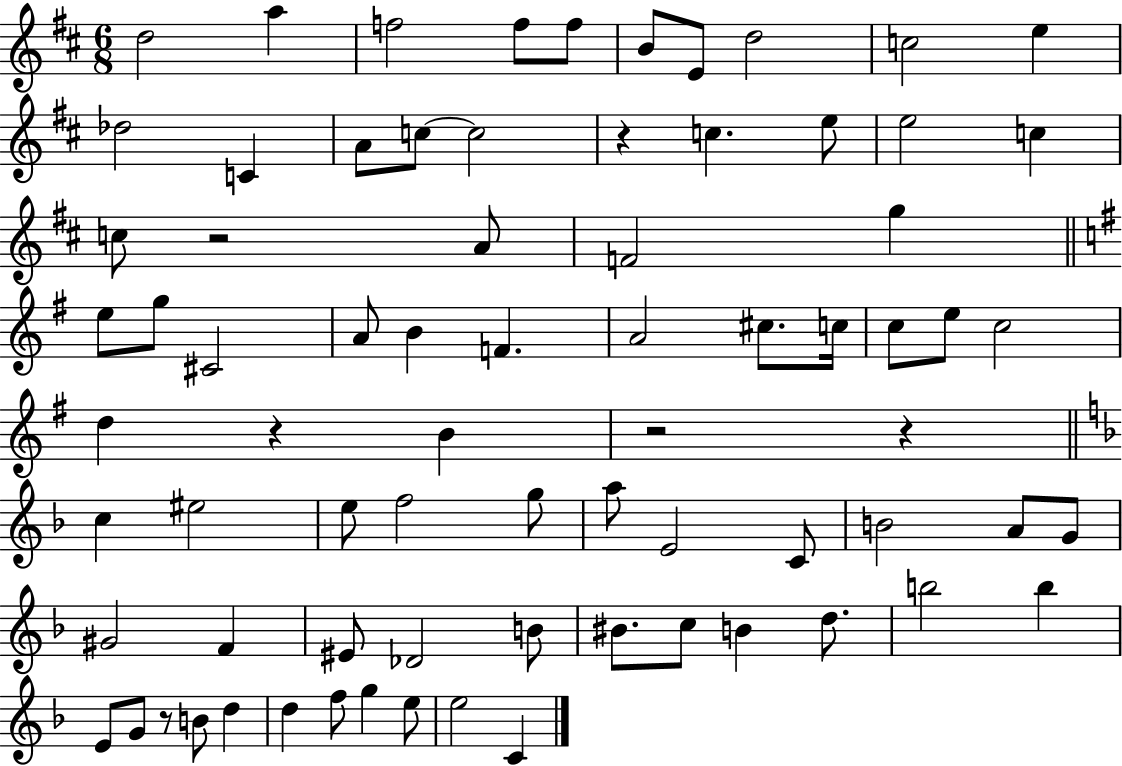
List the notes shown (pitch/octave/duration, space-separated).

D5/h A5/q F5/h F5/e F5/e B4/e E4/e D5/h C5/h E5/q Db5/h C4/q A4/e C5/e C5/h R/q C5/q. E5/e E5/h C5/q C5/e R/h A4/e F4/h G5/q E5/e G5/e C#4/h A4/e B4/q F4/q. A4/h C#5/e. C5/s C5/e E5/e C5/h D5/q R/q B4/q R/h R/q C5/q E#5/h E5/e F5/h G5/e A5/e E4/h C4/e B4/h A4/e G4/e G#4/h F4/q E#4/e Db4/h B4/e B#4/e. C5/e B4/q D5/e. B5/h B5/q E4/e G4/e R/e B4/e D5/q D5/q F5/e G5/q E5/e E5/h C4/q